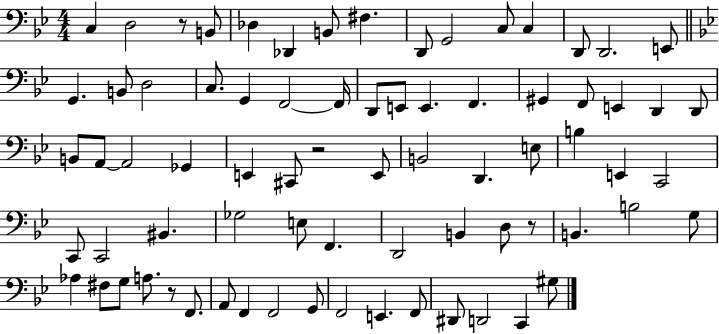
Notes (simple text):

C3/q D3/h R/e B2/e Db3/q Db2/q B2/e F#3/q. D2/e G2/h C3/e C3/q D2/e D2/h. E2/e G2/q. B2/e D3/h C3/e. G2/q F2/h F2/s D2/e E2/e E2/q. F2/q. G#2/q F2/e E2/q D2/q D2/e B2/e A2/e A2/h Gb2/q E2/q C#2/e R/h E2/e B2/h D2/q. E3/e B3/q E2/q C2/h C2/e C2/h B#2/q. Gb3/h E3/e F2/q. D2/h B2/q D3/e R/e B2/q. B3/h G3/e Ab3/q F#3/e G3/e A3/e. R/e F2/e. A2/e F2/q F2/h G2/e F2/h E2/q. F2/e D#2/e D2/h C2/q G#3/e